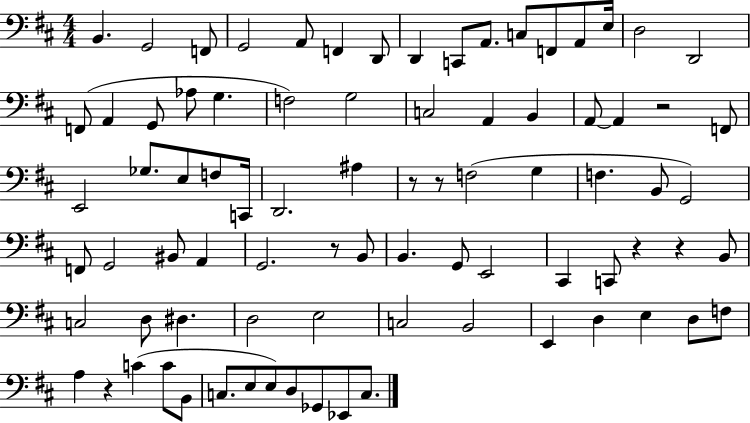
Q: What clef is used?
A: bass